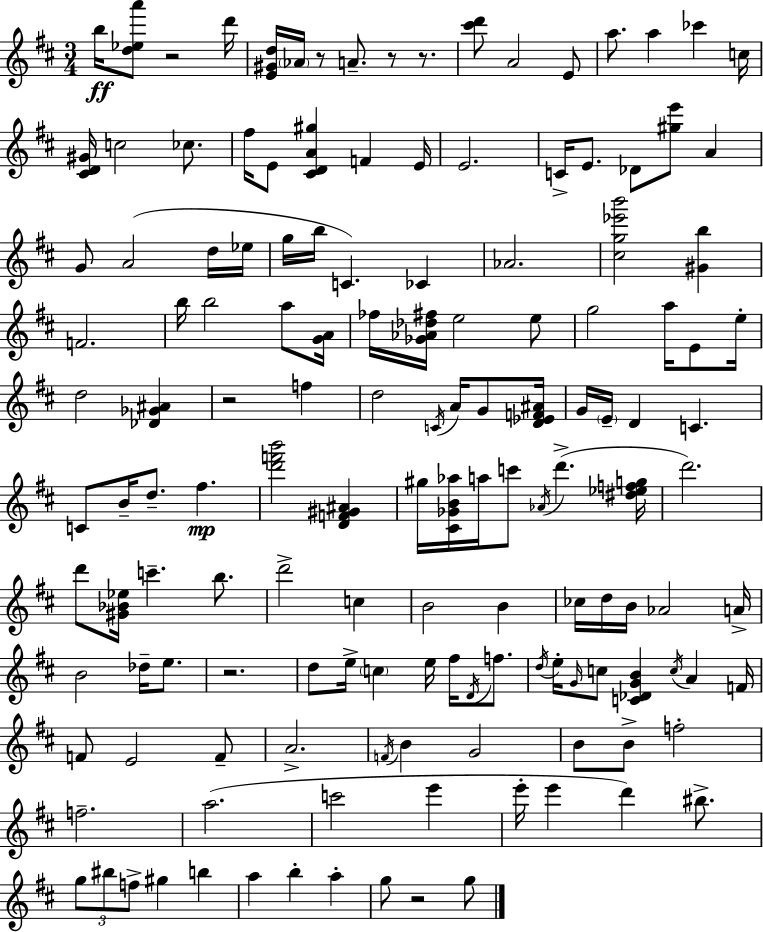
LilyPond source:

{
  \clef treble
  \numericTimeSignature
  \time 3/4
  \key d \major
  b''16\ff <d'' ees'' a'''>8 r2 d'''16 | <e' gis' d''>16 \parenthesize aes'16 r8 a'8.-- r8 r8. | <cis''' d'''>8 a'2 e'8 | a''8. a''4 ces'''4 c''16 | \break <cis' d' gis'>16 c''2 ces''8. | fis''16 e'8 <cis' d' a' gis''>4 f'4 e'16 | e'2. | c'16-> e'8. des'8 <gis'' e'''>8 a'4 | \break g'8 a'2( d''16 ees''16 | g''16 b''16 c'4.) ces'4 | aes'2. | <cis'' g'' ees''' b'''>2 <gis' b''>4 | \break f'2. | b''16 b''2 a''8 <g' a'>16 | fes''16 <ges' aes' des'' fis''>16 e''2 e''8 | g''2 a''16 e'8 e''16-. | \break d''2 <des' ges' ais'>4 | r2 f''4 | d''2 \acciaccatura { c'16 } a'16 g'8 <d' ees' f' ais'>16 | g'16 \parenthesize e'16-- d'4 c'4. | \break c'8 b'16-- d''8.-- fis''4.\mp | <d''' f''' b'''>2 <d' f' gis' ais'>4 | gis''16 <cis' ges' b' aes''>16 a''16 c'''8 \acciaccatura { aes'16 }( d'''4.-> <dis'' ees'' f'' g''>16 | d'''2.) | \break d'''8 <gis' bes' ees''>16 c'''4.-- b''8. | d'''2-> c''4 | b'2 b'4 | ces''16 d''16 b'16 aes'2 a'16-> | \break b'2 des''16-- e''8. | r2. | d''8 e''16-> \parenthesize c''4 e''16 fis''16 \acciaccatura { d'16 } f''8. | \acciaccatura { d''16 } e''16-. \grace { g'16 } c''8 <c' des' g' b'>4 \acciaccatura { c''16 } a'4 f'16 | \break f'8 e'2 f'8-- | a'2.-> | \acciaccatura { f'16 } b'4 g'2 | b'8 b'8-> f''2-. | \break f''2.-- | a''2.( | c'''2 e'''4 | e'''16-. e'''4 d'''4) bis''8.-> | \break \tuplet 3/2 { g''8 bis''8 f''8-> } gis''4 b''4 | a''4 b''4-. a''4-. | g''8 r2 g''8 | \bar "|."
}